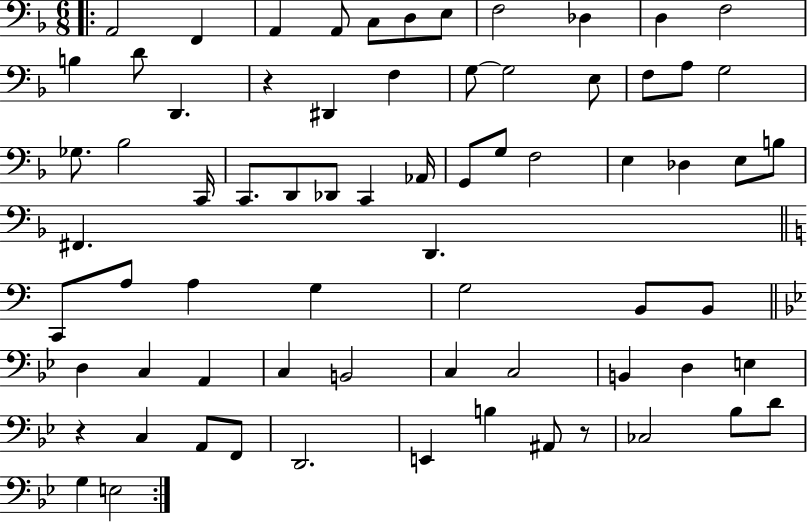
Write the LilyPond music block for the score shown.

{
  \clef bass
  \numericTimeSignature
  \time 6/8
  \key f \major
  \repeat volta 2 { \bar ".|:" a,2 f,4 | a,4 a,8 c8 d8 e8 | f2 des4 | d4 f2 | \break b4 d'8 d,4. | r4 dis,4 f4 | g8~ g2 e8 | f8 a8 g2 | \break ges8. bes2 c,16 | c,8. d,8 des,8 c,4 aes,16 | g,8 g8 f2 | e4 des4 e8 b8 | \break fis,4. d,4. | \bar "||" \break \key c \major c,8 a8 a4 g4 | g2 b,8 b,8 | \bar "||" \break \key bes \major d4 c4 a,4 | c4 b,2 | c4 c2 | b,4 d4 e4 | \break r4 c4 a,8 f,8 | d,2. | e,4 b4 ais,8 r8 | ces2 bes8 d'8 | \break g4 e2 | }
}